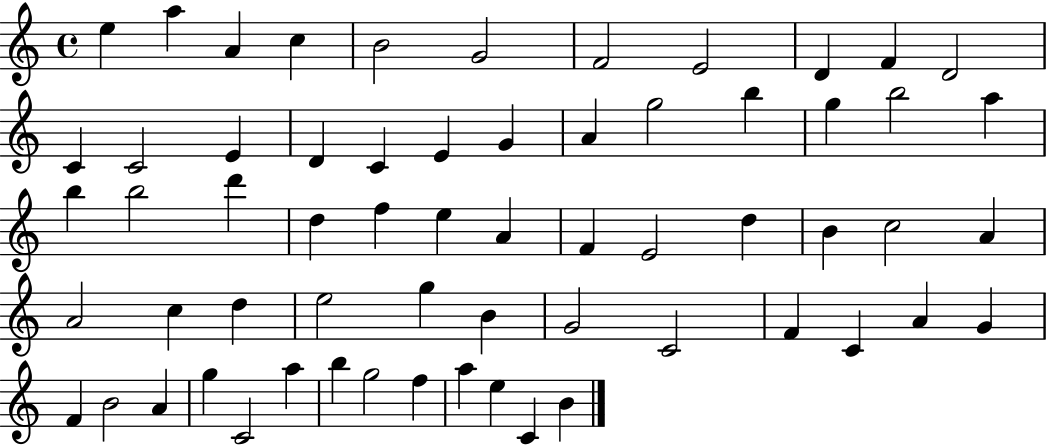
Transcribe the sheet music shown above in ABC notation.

X:1
T:
M:C
L:1/8
K:C
e2 a2 A2 c2 | B4 G4 | F4 E4 | D2 F2 D4 |
C2 C4 E2 | D2 C2 E2 G2 | A2 g4 b2 | g2 b4 a2 |
b2 b4 d'2 | d2 f2 e2 A2 | F2 E4 d2 | B2 c4 A2 |
A4 c2 d2 | e4 g2 B2 | G4 C4 | F2 C2 A2 G2 |
F2 B4 A2 | g2 C4 a2 | b2 g4 f2 | a2 e2 C2 B2 |]